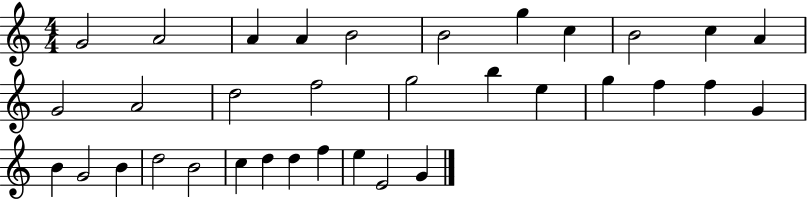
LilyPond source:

{
  \clef treble
  \numericTimeSignature
  \time 4/4
  \key c \major
  g'2 a'2 | a'4 a'4 b'2 | b'2 g''4 c''4 | b'2 c''4 a'4 | \break g'2 a'2 | d''2 f''2 | g''2 b''4 e''4 | g''4 f''4 f''4 g'4 | \break b'4 g'2 b'4 | d''2 b'2 | c''4 d''4 d''4 f''4 | e''4 e'2 g'4 | \break \bar "|."
}